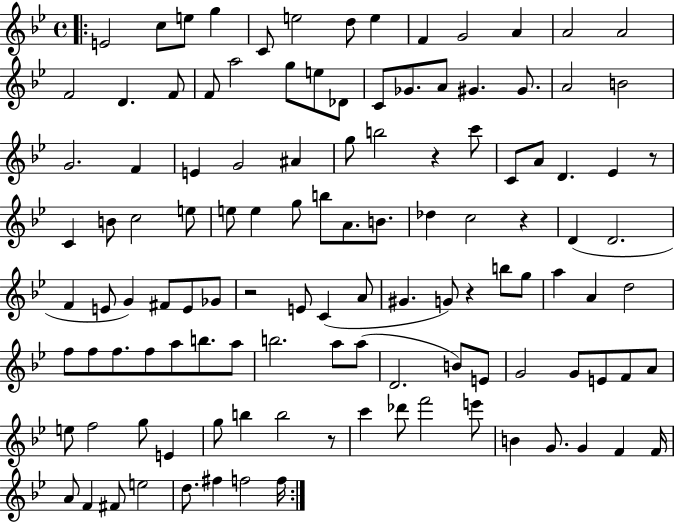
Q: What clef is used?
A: treble